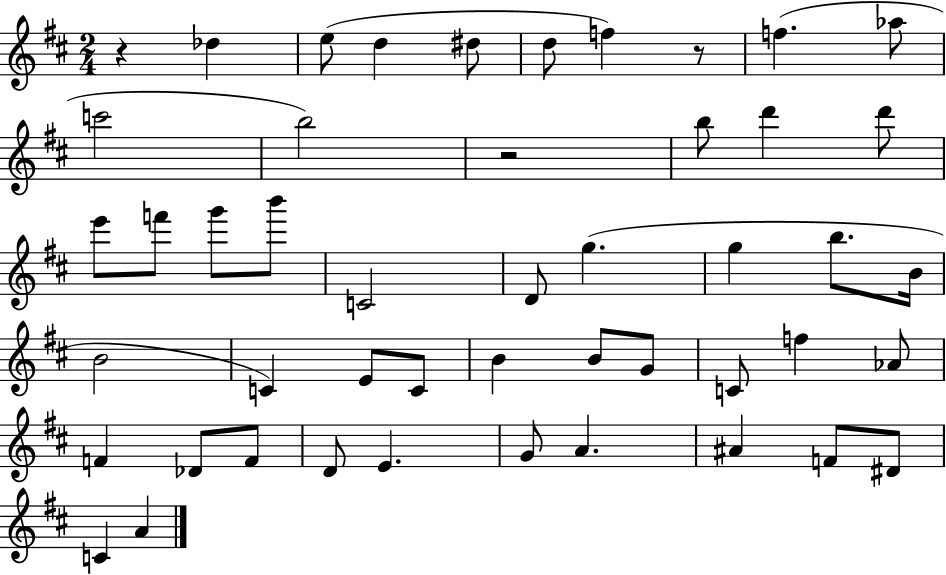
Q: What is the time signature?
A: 2/4